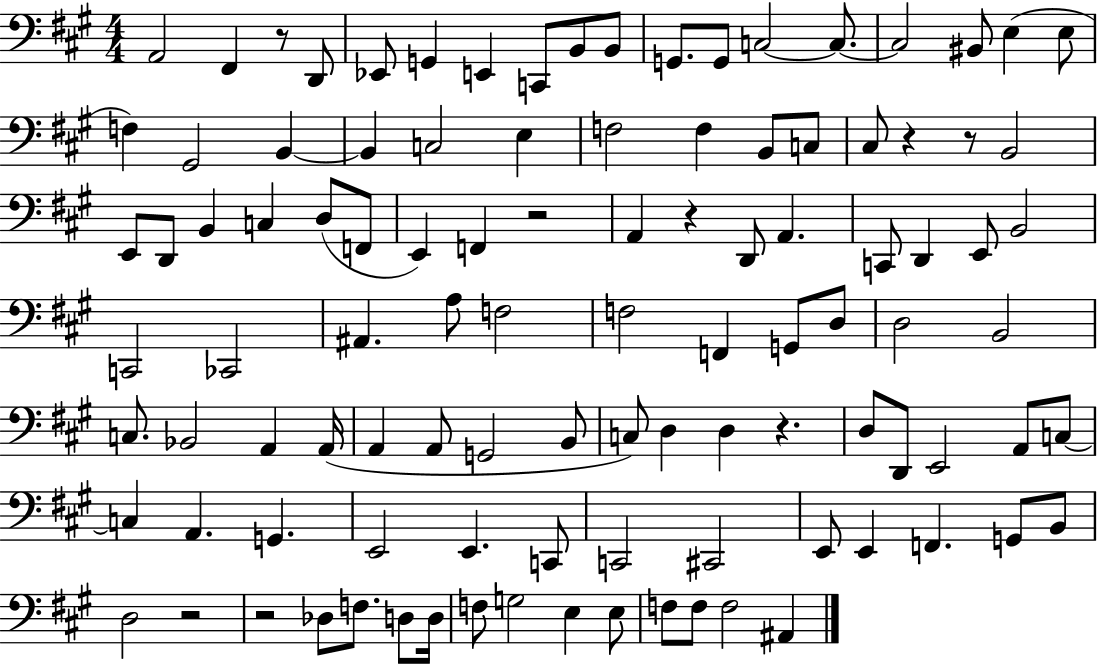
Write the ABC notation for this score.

X:1
T:
M:4/4
L:1/8
K:A clef=bass
A,,4 F,,2 z D,, | _E,, =G,,2 =E,,2 =C,, B,, B,, | =G,,3/2 =G,, =C,4- =C,3/2- | =C,4 ^B,, (E,2 E, |
=F,2) G,,4 B,,2- | B,,2 =C,4 E,2 | =F,4 =F,2 B,, =C, | C, z2 z B,,4 |
E,, D,, B,,2 =C,2 (D, =F,, | E,,2) =F,,2 z4 | A,,2 z2 D,, A,,3 | =C,, D,,2 E,, B,,4 |
=C,,4 _C,,4 | ^A,,3 =A, =F,4 | =F,4 =F,,2 =G,, D, | D,4 B,,4 |
=C,3/2 _B,,4 A,,2 (A,,/2 | A,,2 A,, =G,,4 B,, | =C,) D,2 D,2 z3 | D, D,, E,,4 A,, =C,- |
=C,2 A,,3 =G,,3 | E,,4 E,,3 =C,, | =C,,4 ^C,,4 | E,, E,,2 =F,,3 =G,, B,, |
D,4 z4 | z4 _D, =F,3/2 =D, =D,/2 | =F, =G,4 E,2 E, | =F, =F, =F,4 ^A,,2 |]